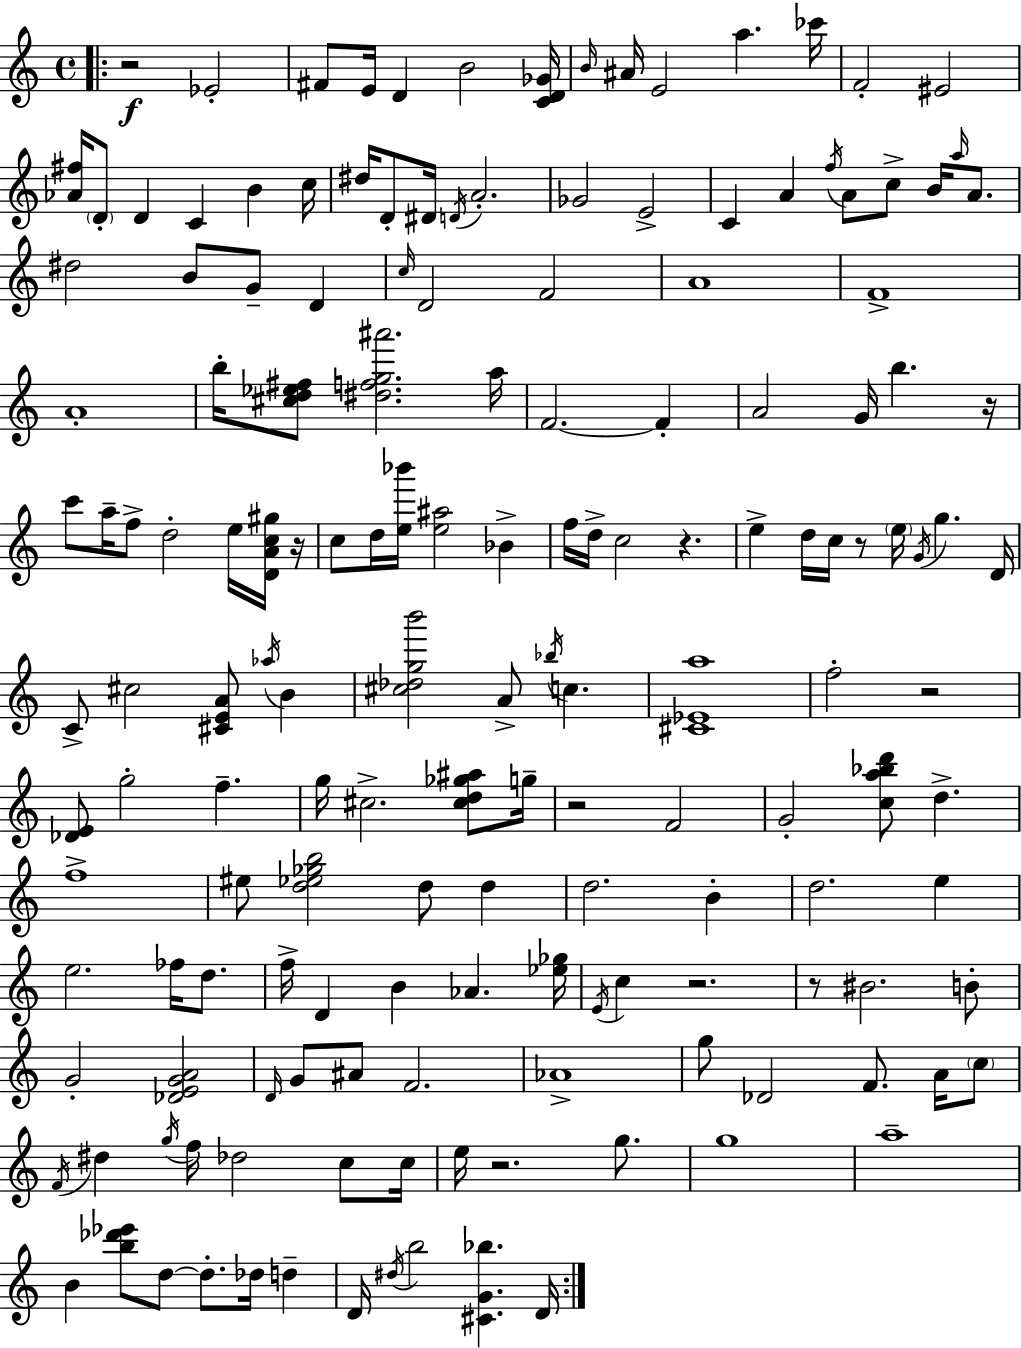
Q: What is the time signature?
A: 4/4